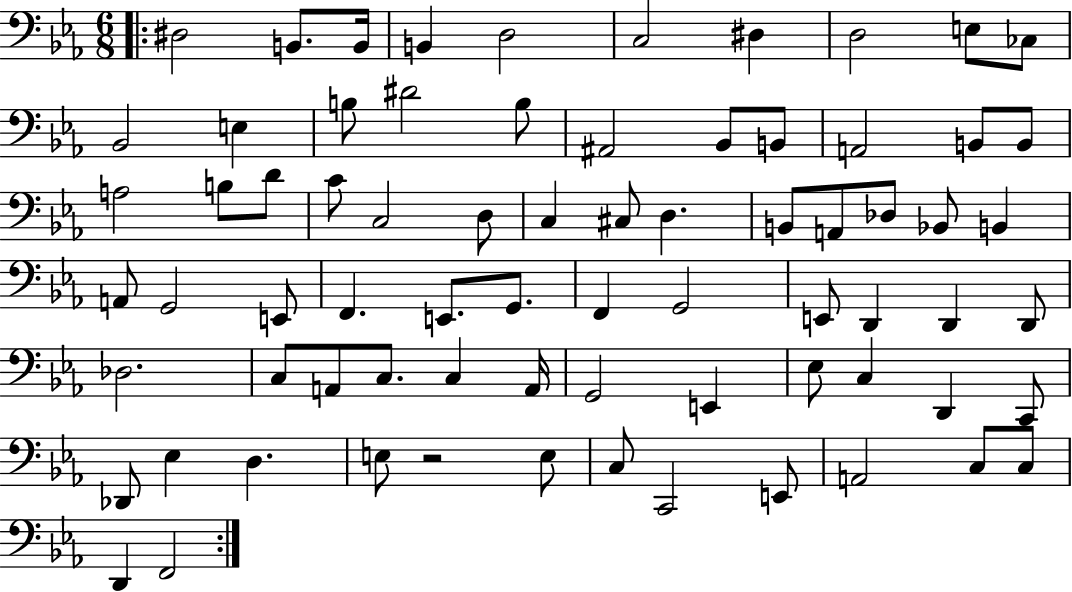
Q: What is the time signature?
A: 6/8